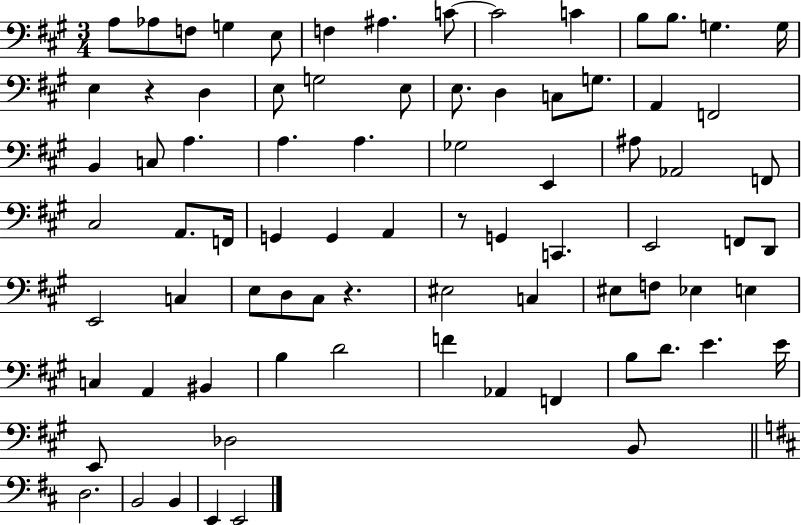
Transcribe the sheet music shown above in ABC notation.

X:1
T:
M:3/4
L:1/8
K:A clef=bass
A, _A, =F, =G,2 E, | =F,2 ^A,3 =C- | =C4 =C2 | B, B,3/2 =G,3 =G,/2 |
E,2 z2 D,2 | E, =G,4 E, | E,3/2 D,2 =C, =G,3/2 | A,,2 =F,,4 |
B,,2 =C, A,3 | A,3 A,3 | _G,4 E,,2 | ^A, _A,,4 =F,, |
C,4 A,,3/2 =F,,/2 | =G,,2 =G,,2 A,,2 | z =G,,2 =C,,3 | E,,4 =F,, D,, |
E,,4 =C,2 | E, D, C, z3 | ^E,4 =C,2 | ^E, =F, _E,2 =E,2 |
=C,2 A,,2 ^B,,2 | B,2 D4 | =F2 _A,,2 =F,,2 | B, D3/2 E3 E/2 |
E,, _D,4 B,, ||
K:D clef=bass
D,6 | B,,4 B,,2 | E,,2 E,,4 |]